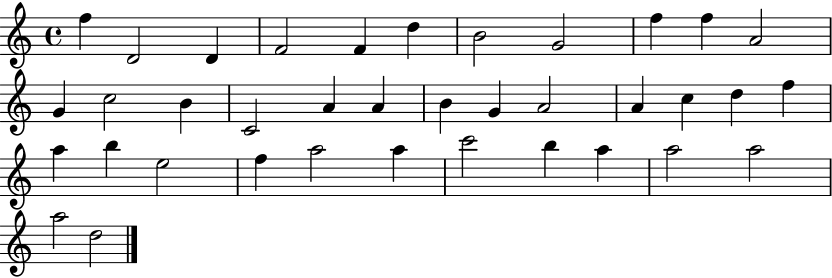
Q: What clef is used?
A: treble